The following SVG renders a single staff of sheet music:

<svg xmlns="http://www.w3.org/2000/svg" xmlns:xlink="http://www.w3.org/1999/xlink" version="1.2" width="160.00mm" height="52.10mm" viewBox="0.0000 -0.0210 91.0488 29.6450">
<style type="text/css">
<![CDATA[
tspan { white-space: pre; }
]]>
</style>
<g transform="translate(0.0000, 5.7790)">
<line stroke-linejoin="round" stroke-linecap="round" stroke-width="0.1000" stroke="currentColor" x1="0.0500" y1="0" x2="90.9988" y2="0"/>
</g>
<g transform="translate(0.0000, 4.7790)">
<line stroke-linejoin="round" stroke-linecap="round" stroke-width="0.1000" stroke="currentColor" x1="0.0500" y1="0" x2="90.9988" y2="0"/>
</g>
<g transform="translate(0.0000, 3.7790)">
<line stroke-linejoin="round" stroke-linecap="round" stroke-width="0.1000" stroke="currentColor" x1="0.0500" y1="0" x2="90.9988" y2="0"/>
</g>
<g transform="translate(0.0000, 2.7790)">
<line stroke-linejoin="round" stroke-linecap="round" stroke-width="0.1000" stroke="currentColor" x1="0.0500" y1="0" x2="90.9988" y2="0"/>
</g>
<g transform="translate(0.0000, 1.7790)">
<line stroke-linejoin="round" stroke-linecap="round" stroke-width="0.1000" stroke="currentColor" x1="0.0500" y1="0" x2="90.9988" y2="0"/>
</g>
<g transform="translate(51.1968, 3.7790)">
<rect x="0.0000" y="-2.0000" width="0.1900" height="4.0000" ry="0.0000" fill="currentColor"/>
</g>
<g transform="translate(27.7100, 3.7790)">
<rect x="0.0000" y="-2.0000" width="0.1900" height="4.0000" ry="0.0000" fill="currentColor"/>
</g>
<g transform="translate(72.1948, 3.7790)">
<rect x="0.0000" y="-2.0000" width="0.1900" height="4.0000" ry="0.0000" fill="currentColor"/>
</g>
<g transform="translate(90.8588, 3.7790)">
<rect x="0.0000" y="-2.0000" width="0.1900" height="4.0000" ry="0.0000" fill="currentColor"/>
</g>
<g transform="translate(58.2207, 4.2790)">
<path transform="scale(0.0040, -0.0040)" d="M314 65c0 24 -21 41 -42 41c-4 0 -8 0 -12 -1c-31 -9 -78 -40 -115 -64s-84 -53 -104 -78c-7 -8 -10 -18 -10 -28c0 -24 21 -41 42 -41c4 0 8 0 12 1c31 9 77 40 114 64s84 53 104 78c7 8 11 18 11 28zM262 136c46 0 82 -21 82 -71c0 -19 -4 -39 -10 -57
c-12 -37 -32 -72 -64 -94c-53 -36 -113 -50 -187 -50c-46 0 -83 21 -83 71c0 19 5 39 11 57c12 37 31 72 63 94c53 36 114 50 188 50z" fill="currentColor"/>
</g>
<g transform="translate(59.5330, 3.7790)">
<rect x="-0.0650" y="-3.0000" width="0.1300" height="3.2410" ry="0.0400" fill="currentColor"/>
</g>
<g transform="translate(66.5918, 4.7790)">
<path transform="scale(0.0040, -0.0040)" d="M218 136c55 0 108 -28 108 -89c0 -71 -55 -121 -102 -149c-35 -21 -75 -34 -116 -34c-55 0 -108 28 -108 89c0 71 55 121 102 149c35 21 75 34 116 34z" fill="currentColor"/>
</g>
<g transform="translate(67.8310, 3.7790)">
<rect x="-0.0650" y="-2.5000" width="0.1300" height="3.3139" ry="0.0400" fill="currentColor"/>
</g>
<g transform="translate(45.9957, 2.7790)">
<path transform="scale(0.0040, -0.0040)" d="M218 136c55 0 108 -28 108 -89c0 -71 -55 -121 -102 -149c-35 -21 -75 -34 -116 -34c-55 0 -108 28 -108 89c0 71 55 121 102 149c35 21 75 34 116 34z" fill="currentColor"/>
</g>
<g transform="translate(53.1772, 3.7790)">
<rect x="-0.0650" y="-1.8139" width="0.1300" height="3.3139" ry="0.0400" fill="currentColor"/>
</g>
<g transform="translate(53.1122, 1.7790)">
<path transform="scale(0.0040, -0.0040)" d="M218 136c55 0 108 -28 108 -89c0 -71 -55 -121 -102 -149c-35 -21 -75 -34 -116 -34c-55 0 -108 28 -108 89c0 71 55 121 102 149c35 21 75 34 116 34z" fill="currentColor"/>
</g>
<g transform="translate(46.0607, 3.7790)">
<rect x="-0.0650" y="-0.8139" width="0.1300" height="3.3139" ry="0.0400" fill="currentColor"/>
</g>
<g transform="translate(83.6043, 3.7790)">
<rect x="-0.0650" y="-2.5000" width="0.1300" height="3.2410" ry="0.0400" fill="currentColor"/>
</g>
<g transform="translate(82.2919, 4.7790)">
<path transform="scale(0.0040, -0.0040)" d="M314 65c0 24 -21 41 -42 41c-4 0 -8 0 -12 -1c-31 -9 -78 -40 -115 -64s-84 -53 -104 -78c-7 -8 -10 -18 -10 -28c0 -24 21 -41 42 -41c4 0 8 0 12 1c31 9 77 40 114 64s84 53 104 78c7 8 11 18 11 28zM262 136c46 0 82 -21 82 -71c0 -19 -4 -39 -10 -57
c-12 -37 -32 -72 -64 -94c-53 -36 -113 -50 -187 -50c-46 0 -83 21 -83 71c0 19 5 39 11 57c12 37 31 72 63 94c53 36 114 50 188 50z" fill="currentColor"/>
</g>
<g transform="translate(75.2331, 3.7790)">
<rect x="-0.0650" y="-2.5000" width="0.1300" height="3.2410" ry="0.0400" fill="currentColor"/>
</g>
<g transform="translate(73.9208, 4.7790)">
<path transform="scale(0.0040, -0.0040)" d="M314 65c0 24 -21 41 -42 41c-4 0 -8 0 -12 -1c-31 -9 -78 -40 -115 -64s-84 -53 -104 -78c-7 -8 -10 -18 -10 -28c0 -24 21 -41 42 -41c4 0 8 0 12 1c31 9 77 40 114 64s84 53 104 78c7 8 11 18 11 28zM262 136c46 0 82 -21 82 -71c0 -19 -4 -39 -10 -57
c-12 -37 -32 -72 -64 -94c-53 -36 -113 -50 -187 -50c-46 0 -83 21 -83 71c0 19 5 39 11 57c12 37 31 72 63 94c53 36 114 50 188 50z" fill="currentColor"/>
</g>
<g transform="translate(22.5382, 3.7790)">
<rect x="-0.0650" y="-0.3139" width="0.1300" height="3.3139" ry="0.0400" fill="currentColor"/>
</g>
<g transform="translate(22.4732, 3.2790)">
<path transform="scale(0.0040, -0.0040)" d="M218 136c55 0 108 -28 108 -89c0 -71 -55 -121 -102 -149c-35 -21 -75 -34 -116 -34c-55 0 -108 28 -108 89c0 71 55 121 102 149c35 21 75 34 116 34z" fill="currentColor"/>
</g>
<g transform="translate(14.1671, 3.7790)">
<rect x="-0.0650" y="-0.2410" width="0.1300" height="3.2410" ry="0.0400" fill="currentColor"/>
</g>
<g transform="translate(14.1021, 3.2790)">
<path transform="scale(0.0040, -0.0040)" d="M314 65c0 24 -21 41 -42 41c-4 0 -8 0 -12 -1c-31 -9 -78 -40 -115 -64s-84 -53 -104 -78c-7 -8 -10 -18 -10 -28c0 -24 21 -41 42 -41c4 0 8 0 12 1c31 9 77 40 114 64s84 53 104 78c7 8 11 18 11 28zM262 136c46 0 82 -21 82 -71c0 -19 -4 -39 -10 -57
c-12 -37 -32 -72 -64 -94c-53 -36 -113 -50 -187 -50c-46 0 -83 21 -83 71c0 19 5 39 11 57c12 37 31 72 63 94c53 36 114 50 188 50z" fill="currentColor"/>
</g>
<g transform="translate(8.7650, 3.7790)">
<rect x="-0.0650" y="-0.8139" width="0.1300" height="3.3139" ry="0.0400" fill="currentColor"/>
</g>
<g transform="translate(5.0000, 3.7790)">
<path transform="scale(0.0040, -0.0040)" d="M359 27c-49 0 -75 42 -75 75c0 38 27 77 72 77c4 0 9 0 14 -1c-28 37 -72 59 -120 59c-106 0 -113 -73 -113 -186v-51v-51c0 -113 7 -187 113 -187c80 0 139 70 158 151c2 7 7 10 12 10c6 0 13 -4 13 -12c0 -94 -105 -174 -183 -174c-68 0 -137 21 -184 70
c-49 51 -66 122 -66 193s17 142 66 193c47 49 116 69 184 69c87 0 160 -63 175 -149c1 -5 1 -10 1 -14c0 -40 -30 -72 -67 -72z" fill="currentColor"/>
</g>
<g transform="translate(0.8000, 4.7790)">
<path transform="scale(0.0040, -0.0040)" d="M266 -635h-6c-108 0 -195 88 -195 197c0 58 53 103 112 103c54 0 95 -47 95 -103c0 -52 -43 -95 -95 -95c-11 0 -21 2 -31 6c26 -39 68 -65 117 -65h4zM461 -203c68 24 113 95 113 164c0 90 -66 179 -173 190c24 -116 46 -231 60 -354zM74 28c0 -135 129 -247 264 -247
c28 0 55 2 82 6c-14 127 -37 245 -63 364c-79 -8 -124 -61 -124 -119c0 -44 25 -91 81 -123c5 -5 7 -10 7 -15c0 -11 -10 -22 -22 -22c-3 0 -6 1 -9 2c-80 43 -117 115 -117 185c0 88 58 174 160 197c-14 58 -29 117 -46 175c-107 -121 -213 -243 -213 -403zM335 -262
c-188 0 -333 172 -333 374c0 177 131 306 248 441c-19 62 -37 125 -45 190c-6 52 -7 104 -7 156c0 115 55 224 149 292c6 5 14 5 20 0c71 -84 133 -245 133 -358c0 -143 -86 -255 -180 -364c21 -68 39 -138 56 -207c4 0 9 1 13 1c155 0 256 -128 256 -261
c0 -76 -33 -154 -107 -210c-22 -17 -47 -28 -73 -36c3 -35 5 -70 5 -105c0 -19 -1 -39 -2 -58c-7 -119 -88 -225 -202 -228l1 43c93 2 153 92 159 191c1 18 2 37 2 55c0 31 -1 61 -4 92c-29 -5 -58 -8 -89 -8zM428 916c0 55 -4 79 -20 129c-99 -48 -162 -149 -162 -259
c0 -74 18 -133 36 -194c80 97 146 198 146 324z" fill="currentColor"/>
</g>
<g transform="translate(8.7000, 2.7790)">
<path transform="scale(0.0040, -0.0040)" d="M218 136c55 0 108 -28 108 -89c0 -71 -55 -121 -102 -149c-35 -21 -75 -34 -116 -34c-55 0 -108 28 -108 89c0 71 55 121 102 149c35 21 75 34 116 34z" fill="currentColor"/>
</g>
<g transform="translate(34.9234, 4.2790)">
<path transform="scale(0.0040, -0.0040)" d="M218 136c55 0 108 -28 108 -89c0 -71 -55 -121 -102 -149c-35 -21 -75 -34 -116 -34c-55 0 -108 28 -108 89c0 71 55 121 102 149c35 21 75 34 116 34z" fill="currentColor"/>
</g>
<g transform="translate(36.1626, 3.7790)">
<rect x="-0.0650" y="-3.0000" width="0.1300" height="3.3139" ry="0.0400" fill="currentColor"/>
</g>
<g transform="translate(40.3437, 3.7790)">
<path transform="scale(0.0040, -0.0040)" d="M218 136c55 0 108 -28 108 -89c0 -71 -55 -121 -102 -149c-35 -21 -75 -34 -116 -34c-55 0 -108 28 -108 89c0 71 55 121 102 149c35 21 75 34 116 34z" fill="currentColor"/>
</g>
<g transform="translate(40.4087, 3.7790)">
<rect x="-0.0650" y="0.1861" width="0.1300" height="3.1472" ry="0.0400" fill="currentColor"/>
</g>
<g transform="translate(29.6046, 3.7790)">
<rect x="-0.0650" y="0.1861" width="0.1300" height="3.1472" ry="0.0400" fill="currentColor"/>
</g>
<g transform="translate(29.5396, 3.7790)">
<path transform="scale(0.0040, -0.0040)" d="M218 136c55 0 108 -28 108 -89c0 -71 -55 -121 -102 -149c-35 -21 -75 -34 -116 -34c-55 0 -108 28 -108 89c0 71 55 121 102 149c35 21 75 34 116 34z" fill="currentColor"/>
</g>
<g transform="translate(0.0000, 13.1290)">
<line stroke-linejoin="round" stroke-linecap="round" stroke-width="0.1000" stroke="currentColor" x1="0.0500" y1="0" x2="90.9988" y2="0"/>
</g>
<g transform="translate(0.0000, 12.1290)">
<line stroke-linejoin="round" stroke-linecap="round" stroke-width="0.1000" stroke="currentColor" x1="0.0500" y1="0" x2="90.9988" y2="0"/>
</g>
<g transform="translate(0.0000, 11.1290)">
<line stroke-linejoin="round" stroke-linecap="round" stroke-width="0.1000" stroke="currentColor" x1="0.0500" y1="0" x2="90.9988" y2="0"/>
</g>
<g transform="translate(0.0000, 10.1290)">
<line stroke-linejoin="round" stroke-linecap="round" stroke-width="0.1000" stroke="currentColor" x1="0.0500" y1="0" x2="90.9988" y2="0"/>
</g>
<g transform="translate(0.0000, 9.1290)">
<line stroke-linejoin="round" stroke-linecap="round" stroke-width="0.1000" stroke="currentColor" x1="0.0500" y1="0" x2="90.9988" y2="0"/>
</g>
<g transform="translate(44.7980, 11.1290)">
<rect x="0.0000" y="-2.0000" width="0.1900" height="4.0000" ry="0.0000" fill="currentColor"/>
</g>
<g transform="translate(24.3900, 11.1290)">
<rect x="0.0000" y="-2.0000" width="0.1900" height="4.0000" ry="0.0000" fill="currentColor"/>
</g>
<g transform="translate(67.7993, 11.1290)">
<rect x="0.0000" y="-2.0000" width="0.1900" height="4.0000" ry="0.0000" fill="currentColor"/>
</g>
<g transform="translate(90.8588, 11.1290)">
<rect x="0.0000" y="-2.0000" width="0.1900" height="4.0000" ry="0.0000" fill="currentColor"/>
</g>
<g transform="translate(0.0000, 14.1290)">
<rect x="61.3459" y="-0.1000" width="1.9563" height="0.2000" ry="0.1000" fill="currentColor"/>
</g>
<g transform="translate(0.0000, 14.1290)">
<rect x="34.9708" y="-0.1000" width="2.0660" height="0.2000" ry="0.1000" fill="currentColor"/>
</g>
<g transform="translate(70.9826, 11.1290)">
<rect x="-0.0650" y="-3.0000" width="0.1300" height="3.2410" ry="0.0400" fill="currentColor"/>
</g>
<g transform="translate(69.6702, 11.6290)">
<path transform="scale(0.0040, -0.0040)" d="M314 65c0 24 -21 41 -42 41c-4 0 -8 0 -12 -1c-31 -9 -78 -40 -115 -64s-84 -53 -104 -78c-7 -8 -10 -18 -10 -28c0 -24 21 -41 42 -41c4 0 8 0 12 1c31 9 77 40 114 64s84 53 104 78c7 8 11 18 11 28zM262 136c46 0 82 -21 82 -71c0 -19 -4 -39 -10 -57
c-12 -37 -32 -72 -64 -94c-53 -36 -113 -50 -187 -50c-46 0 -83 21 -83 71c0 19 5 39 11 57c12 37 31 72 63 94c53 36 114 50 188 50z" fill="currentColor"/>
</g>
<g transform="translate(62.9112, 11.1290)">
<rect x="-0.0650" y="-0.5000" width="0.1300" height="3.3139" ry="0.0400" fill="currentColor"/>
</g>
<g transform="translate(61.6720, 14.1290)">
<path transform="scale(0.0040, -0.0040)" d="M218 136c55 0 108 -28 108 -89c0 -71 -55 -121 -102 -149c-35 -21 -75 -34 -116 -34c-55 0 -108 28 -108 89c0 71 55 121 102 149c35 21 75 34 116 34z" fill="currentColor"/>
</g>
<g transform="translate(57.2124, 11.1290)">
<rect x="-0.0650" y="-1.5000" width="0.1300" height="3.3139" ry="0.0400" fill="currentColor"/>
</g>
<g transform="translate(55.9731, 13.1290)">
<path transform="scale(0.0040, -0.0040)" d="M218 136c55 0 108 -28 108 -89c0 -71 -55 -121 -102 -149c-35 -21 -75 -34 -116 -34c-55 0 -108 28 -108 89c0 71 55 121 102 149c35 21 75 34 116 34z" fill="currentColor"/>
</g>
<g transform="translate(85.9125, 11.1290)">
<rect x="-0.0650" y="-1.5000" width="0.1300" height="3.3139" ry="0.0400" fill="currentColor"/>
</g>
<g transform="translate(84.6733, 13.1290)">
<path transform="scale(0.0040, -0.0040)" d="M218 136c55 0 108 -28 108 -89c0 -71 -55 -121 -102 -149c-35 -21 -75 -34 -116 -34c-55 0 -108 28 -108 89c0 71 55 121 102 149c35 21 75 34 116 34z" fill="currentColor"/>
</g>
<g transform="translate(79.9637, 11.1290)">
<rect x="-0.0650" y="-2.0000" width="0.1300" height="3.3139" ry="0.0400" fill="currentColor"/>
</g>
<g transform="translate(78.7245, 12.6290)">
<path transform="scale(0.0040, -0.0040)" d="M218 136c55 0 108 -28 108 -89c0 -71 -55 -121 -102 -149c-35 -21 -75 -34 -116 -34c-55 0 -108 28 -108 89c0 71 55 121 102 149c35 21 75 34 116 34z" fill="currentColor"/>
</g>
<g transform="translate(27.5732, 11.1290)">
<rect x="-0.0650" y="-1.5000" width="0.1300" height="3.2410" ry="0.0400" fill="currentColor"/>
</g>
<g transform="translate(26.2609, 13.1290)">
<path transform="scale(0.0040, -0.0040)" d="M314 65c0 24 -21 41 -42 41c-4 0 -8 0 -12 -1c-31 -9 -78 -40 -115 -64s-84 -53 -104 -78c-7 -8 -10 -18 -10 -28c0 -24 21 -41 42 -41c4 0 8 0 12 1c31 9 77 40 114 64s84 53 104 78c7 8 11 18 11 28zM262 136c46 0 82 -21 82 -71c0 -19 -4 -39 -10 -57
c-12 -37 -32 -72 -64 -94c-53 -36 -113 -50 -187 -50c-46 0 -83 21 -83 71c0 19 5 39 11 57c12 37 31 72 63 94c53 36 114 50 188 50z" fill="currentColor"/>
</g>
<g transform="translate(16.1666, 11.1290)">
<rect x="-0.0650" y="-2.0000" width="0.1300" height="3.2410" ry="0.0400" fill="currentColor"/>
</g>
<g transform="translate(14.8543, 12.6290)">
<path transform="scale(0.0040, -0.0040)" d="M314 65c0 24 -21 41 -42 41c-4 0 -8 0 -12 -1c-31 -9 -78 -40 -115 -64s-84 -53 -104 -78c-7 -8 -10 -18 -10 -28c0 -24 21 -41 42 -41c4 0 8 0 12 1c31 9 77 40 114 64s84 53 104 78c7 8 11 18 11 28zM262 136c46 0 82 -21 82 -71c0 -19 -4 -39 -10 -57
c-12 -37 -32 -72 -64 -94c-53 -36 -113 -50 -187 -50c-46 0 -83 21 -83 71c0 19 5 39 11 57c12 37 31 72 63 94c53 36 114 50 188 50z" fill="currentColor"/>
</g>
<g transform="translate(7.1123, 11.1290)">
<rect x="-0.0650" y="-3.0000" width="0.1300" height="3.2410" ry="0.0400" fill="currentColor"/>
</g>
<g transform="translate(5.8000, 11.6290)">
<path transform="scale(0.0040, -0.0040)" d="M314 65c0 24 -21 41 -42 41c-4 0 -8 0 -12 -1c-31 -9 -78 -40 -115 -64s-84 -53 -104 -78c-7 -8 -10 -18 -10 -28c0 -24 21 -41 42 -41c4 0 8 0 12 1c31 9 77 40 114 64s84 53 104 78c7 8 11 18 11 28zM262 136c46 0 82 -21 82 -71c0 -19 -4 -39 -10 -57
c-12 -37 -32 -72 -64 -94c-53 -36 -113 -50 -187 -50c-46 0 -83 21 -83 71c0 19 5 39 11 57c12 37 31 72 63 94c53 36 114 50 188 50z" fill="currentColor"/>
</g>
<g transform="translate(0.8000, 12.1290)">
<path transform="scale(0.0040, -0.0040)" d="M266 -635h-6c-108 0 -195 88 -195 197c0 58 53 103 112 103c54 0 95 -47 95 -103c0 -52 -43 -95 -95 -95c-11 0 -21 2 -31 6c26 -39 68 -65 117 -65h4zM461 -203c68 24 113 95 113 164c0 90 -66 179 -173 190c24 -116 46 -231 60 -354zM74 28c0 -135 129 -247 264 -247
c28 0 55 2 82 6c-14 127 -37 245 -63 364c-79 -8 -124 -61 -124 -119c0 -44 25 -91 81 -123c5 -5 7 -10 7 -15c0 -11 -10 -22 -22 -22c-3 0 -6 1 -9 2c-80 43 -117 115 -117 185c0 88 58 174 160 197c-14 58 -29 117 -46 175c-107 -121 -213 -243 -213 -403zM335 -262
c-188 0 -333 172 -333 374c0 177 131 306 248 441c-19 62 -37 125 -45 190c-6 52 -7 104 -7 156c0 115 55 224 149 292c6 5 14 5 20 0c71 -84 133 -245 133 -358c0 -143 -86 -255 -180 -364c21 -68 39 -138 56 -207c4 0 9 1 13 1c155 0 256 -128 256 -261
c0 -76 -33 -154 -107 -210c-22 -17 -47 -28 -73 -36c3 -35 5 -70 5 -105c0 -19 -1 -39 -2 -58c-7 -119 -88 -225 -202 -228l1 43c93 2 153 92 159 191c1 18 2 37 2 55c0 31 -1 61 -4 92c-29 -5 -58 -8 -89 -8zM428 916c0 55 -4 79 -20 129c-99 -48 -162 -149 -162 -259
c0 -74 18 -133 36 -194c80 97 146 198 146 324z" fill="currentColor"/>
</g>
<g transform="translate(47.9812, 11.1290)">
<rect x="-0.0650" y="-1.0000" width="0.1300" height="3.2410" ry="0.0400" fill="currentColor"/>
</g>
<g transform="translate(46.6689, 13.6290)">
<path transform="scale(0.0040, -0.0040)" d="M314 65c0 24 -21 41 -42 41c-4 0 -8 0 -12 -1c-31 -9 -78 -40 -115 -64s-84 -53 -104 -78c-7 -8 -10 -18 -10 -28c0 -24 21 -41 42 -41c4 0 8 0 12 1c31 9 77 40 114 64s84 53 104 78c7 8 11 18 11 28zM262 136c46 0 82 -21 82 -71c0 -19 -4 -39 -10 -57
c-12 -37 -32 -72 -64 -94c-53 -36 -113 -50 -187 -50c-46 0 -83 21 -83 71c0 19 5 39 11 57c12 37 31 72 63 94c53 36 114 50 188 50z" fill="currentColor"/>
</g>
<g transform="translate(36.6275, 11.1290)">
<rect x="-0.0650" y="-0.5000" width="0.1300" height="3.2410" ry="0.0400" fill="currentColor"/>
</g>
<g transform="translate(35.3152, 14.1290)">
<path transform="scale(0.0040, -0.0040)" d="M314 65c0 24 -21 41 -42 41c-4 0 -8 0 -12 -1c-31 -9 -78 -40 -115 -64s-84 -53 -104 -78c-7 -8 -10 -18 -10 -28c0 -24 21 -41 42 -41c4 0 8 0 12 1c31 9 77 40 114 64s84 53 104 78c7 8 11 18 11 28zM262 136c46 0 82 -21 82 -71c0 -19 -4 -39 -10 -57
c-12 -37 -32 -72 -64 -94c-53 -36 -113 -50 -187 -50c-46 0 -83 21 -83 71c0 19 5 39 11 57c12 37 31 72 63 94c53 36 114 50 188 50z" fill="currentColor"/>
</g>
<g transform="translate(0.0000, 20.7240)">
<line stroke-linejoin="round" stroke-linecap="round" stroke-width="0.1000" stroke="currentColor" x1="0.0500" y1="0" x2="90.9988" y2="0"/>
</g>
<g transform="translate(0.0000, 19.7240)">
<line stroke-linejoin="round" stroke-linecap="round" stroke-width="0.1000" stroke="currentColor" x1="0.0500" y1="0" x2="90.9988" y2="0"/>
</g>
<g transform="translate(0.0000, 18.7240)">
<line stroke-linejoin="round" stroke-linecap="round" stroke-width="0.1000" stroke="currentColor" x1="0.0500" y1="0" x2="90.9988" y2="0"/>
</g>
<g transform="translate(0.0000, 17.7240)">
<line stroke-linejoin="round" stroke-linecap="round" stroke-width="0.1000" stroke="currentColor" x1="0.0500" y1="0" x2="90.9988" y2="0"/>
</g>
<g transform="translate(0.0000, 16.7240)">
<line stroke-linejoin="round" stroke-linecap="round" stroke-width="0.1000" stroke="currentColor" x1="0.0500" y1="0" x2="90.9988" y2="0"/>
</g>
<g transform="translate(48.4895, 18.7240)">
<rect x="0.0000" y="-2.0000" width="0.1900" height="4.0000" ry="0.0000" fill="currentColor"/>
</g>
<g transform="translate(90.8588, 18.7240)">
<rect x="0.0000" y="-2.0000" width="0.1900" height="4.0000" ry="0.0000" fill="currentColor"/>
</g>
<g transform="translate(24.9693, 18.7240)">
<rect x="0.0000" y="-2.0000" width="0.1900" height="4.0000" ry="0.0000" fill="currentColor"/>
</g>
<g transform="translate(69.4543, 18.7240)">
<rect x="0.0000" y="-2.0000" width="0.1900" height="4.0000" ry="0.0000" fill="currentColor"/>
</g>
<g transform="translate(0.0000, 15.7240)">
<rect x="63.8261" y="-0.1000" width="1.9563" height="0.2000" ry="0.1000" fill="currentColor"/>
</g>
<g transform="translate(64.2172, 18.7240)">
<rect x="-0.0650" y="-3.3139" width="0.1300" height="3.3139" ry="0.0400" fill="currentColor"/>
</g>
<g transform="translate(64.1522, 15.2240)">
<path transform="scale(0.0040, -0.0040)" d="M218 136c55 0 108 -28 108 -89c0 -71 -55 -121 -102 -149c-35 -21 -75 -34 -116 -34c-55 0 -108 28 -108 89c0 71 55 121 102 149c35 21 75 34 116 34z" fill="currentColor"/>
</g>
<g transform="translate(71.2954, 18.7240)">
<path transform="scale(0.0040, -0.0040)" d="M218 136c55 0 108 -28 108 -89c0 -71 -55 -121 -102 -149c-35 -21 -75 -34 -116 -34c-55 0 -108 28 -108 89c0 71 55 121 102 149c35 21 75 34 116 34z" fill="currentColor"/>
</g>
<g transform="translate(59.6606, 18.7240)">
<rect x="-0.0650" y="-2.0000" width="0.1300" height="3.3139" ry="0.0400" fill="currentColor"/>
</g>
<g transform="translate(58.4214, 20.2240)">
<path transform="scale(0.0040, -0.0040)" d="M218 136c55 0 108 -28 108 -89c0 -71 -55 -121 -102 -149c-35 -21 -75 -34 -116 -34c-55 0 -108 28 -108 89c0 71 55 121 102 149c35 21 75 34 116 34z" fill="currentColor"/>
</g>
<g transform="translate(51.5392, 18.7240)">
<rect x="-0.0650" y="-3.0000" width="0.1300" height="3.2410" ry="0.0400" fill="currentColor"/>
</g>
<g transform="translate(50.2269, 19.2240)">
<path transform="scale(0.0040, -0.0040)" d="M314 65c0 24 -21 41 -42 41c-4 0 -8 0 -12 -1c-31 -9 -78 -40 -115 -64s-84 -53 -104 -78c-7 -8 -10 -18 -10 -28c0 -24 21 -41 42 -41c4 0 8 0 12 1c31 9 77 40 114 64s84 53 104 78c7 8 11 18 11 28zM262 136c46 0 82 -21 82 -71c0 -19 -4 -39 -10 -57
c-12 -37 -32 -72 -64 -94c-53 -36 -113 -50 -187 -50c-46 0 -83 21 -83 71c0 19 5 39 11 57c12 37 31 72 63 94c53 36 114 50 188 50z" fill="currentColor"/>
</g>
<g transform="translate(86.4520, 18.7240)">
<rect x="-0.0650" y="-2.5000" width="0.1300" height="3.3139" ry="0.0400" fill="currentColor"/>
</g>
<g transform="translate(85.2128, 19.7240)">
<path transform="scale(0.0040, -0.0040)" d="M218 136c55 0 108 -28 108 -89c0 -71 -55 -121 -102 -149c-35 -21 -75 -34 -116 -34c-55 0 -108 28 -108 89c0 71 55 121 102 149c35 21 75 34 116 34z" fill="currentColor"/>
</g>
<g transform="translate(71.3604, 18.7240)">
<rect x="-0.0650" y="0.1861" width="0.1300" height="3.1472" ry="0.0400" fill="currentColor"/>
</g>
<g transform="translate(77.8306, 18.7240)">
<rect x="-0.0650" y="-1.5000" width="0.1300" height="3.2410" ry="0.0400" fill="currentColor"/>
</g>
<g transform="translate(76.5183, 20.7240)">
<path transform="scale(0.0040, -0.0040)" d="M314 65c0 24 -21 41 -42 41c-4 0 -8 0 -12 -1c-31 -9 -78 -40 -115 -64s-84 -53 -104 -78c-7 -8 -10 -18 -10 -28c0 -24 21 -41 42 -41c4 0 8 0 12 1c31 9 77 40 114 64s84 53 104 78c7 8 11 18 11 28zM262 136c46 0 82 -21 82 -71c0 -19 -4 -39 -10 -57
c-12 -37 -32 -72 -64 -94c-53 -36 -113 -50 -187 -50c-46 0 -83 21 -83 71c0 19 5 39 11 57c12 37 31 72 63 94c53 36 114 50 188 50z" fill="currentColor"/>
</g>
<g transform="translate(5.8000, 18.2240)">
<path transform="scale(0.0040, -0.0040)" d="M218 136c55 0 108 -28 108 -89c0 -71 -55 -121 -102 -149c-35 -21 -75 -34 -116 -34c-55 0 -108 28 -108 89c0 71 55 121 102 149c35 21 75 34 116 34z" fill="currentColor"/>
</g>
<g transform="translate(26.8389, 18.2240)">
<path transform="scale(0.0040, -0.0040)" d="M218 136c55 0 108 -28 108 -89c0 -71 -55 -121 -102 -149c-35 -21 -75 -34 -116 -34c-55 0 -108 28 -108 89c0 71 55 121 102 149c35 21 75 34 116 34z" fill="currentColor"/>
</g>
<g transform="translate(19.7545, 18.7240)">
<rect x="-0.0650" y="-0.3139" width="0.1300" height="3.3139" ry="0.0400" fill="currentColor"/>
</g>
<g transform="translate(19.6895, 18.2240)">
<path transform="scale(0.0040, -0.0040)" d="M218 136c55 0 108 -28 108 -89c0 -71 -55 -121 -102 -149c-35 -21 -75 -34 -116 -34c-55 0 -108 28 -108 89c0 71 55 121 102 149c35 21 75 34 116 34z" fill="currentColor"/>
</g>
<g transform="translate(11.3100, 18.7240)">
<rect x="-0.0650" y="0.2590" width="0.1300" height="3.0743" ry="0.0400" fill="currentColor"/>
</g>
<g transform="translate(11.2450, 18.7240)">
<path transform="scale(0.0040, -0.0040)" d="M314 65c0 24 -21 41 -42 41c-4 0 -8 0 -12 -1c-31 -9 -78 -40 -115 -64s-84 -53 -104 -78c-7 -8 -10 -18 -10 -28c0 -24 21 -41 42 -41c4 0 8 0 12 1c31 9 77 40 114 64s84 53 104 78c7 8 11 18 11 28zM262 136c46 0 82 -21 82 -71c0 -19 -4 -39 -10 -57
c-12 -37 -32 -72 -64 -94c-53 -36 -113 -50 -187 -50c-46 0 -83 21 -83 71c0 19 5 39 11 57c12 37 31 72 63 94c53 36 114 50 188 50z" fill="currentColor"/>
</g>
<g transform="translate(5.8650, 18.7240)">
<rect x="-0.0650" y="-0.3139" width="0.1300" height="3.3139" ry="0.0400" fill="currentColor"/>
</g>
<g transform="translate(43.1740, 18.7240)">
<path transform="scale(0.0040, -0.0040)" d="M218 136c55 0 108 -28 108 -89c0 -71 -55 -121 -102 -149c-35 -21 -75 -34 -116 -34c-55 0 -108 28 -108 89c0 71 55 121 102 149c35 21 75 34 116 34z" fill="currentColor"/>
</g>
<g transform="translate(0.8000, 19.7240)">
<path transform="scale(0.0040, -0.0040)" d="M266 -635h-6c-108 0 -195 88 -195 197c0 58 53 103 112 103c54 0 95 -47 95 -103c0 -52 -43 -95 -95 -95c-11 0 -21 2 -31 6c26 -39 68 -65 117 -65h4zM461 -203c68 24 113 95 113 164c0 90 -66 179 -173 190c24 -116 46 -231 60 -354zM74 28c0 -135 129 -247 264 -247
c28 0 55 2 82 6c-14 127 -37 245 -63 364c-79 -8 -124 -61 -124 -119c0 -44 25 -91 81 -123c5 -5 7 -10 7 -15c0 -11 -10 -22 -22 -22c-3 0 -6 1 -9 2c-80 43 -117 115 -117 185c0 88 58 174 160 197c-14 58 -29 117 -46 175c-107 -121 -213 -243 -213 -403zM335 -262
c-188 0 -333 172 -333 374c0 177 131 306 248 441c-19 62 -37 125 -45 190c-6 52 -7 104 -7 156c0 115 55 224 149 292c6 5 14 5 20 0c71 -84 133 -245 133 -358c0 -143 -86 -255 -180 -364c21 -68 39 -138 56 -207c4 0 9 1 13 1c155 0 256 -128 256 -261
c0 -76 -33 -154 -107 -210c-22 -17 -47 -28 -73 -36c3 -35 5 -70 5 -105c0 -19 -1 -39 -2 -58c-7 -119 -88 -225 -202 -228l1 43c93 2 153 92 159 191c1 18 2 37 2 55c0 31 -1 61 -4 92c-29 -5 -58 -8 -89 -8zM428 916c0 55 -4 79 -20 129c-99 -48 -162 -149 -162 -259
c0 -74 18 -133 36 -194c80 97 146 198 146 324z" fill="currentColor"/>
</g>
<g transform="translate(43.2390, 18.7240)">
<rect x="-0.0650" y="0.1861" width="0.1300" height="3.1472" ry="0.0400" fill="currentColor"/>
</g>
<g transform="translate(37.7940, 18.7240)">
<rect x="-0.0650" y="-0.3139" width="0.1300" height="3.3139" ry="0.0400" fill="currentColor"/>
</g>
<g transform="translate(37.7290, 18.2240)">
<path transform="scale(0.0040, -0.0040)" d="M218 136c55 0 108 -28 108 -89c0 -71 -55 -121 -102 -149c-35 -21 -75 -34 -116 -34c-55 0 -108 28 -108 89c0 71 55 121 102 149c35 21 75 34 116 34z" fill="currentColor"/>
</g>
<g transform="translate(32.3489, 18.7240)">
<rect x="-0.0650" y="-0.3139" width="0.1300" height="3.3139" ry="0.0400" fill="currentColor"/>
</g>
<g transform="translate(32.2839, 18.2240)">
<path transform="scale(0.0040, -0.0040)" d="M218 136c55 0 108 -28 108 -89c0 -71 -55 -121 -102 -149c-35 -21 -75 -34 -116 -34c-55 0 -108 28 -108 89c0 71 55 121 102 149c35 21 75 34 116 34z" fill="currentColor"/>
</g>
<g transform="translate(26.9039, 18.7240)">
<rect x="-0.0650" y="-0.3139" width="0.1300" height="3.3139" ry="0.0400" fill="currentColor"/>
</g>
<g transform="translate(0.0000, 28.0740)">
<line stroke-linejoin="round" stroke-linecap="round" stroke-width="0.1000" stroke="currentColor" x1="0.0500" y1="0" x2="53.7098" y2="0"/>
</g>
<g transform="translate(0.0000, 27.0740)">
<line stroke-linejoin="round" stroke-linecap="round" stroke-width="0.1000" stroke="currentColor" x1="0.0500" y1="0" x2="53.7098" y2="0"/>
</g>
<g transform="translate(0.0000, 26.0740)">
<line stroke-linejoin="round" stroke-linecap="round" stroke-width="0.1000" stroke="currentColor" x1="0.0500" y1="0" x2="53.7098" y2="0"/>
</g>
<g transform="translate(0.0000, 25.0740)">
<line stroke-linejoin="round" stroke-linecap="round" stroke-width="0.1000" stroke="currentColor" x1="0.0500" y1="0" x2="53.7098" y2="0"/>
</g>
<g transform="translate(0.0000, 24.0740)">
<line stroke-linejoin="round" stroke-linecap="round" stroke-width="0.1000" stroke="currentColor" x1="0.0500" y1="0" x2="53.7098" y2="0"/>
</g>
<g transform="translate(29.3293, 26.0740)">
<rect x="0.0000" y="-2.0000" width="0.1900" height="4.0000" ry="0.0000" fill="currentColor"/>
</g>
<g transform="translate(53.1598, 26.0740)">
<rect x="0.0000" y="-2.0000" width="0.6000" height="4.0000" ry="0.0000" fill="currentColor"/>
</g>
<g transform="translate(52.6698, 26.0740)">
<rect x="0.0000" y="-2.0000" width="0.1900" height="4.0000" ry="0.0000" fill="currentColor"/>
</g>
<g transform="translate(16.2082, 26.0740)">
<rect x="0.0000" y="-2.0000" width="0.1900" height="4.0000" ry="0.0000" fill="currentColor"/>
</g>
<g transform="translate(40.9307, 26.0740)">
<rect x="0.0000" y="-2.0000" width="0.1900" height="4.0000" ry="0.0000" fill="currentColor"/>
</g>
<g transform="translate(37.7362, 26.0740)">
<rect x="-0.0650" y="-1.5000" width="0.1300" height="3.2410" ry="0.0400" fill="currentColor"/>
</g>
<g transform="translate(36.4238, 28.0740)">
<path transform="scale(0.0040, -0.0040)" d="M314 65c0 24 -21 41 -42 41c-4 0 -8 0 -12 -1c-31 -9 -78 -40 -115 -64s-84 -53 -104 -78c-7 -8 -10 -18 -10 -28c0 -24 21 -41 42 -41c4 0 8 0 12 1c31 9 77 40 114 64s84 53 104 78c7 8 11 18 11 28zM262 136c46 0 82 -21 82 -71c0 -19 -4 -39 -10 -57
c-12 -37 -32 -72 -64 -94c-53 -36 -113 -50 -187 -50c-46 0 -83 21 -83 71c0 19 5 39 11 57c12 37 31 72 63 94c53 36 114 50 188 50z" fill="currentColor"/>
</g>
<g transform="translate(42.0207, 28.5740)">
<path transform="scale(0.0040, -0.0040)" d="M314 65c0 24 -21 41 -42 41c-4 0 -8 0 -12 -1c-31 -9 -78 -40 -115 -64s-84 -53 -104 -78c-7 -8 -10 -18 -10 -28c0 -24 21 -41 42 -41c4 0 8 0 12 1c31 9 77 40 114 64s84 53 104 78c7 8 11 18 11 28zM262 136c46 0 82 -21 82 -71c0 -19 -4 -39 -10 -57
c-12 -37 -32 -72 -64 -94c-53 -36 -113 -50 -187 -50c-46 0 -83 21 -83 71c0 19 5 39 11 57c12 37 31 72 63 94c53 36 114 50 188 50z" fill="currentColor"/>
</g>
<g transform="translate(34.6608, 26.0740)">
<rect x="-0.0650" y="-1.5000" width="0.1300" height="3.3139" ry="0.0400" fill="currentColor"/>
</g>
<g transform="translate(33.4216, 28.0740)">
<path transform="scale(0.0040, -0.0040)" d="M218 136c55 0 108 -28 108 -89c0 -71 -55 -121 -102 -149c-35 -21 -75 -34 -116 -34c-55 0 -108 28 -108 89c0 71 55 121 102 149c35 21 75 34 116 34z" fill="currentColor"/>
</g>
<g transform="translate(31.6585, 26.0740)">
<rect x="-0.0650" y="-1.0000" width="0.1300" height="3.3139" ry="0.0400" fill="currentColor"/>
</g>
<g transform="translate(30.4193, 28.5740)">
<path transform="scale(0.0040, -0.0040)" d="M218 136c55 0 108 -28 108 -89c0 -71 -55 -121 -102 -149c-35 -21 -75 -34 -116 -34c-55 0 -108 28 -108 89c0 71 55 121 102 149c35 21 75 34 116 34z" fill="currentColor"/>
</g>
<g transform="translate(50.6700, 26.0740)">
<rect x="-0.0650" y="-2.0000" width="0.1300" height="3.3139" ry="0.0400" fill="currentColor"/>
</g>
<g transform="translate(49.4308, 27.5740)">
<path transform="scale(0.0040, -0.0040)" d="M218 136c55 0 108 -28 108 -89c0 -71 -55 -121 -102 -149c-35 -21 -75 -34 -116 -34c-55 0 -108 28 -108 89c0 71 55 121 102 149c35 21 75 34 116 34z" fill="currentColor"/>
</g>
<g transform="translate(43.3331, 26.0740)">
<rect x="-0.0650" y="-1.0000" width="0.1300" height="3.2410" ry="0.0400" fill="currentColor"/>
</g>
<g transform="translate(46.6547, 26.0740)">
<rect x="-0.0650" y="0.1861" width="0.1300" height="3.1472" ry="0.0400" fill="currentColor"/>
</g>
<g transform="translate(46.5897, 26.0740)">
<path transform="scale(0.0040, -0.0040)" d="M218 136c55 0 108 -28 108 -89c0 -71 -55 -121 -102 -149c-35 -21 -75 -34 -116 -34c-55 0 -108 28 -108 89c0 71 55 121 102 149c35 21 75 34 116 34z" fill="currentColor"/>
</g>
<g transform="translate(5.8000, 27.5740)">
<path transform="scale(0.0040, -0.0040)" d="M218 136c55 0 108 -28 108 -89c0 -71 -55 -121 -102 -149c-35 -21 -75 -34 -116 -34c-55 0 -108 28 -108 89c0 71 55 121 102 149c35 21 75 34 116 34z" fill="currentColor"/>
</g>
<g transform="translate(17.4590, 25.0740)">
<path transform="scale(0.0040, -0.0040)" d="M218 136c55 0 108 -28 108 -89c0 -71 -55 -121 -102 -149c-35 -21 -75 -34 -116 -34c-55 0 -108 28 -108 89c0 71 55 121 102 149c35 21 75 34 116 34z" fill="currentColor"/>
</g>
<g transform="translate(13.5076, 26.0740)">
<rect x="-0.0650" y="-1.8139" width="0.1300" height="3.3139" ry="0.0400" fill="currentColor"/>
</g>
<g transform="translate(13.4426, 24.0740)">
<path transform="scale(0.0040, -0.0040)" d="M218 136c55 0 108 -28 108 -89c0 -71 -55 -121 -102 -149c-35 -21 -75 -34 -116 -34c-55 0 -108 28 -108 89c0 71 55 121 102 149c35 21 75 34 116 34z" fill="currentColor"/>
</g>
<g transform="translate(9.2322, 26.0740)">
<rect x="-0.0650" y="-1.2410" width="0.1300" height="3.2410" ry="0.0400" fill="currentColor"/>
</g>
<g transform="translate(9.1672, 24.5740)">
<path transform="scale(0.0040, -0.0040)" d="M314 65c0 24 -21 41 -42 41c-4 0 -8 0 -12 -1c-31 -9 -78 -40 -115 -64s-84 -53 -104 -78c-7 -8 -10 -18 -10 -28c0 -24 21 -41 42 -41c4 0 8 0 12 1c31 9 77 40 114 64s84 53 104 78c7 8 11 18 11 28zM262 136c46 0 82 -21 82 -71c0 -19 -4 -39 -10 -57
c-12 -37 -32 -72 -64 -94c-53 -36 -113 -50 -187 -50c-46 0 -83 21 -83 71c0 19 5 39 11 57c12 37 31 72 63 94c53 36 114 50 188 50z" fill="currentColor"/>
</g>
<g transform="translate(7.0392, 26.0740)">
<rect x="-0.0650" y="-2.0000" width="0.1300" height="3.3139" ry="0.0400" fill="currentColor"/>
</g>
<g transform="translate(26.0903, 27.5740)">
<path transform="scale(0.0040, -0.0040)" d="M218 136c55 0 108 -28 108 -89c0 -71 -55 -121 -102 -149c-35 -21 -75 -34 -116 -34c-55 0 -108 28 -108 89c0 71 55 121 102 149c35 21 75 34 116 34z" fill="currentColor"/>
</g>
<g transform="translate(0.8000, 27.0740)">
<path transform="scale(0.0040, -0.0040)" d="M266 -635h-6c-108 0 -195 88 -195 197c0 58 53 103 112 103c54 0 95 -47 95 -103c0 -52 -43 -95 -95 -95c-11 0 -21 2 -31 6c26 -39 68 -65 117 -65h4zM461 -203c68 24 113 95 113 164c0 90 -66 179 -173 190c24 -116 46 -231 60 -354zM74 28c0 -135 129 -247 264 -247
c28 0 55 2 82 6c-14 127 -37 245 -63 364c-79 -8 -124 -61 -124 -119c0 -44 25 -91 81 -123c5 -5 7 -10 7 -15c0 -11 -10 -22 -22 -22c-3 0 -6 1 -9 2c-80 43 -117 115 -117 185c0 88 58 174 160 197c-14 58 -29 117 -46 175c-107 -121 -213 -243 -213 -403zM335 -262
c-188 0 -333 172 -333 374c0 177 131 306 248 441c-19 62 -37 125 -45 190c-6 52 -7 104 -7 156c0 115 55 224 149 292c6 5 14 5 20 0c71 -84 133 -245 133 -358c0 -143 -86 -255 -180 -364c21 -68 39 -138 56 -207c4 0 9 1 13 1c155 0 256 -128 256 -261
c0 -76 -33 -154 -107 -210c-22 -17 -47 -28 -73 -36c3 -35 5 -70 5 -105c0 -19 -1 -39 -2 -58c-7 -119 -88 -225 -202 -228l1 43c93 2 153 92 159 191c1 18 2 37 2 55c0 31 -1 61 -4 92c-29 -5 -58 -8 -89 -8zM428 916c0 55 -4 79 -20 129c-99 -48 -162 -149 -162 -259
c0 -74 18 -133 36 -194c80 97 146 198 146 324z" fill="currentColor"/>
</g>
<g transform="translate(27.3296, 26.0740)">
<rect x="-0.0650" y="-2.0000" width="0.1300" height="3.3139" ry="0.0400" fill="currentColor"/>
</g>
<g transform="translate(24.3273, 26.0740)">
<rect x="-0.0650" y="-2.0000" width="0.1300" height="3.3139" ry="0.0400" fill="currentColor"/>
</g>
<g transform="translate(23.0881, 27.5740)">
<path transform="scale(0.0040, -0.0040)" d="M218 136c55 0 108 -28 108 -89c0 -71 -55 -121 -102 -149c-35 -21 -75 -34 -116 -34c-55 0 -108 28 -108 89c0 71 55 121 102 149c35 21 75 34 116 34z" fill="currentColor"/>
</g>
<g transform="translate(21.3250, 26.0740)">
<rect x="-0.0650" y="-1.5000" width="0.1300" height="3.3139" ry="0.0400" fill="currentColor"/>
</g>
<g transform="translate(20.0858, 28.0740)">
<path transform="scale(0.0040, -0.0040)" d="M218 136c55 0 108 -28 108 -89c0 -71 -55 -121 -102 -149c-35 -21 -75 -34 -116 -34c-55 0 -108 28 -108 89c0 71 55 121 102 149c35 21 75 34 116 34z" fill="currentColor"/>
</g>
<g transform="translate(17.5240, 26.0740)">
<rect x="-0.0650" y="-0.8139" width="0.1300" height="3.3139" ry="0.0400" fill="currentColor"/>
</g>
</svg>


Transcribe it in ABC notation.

X:1
T:
M:C
L:1/8
K:C
d2 c4 c2 | B2 A2 B2 d2 | f2 A4 G2 | G4 G4 |
A4 F4 | E4 C4 | D4 E2 C2 | A4 F2 E2 |
c2 B4 c2 | c2 c2 c2 B2 | A4 F2 b2 | B2 E4 G2 |
F2 e4 f2 | d2 E2 F2 F2 | D2 E2 E4 | D4 B2 F2 |]